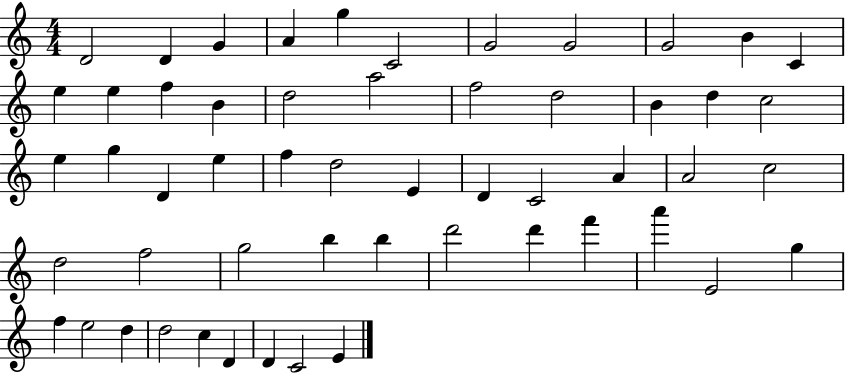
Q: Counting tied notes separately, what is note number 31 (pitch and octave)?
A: C4